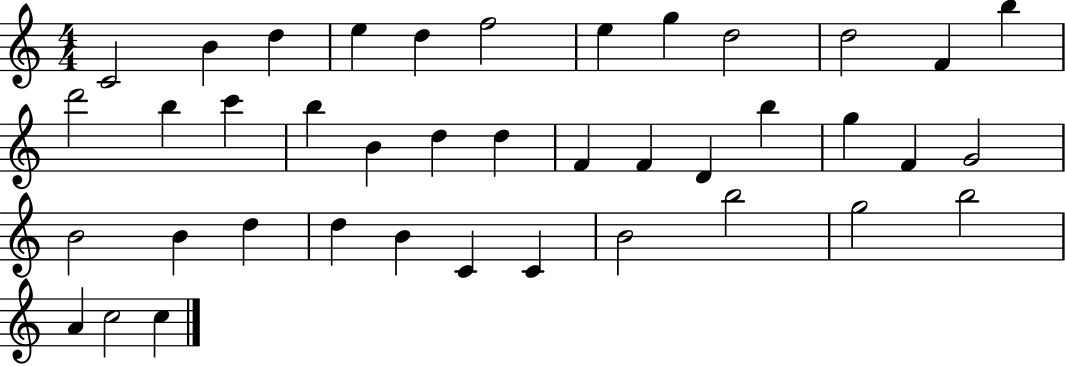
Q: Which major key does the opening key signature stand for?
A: C major